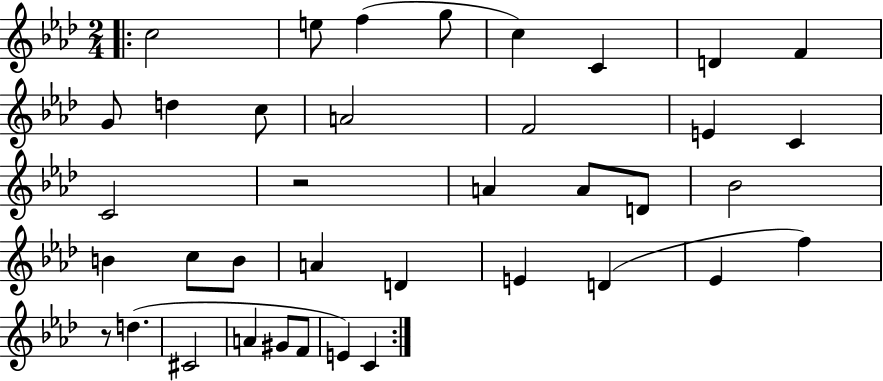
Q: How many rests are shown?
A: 2